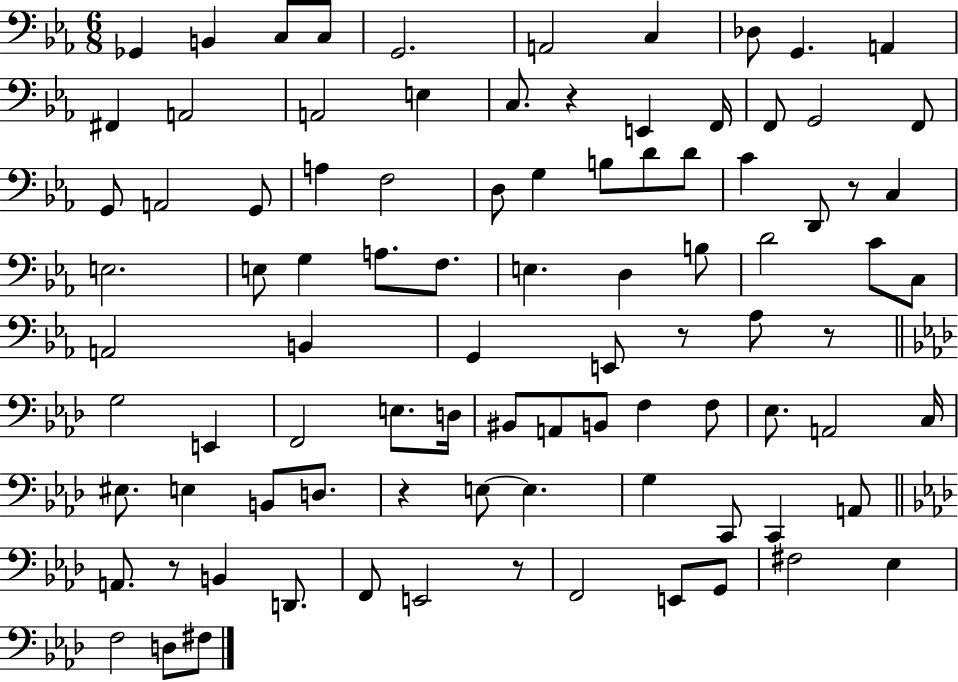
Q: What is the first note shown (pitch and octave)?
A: Gb2